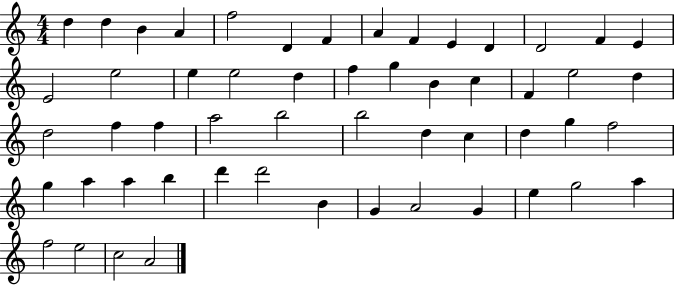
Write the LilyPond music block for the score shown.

{
  \clef treble
  \numericTimeSignature
  \time 4/4
  \key c \major
  d''4 d''4 b'4 a'4 | f''2 d'4 f'4 | a'4 f'4 e'4 d'4 | d'2 f'4 e'4 | \break e'2 e''2 | e''4 e''2 d''4 | f''4 g''4 b'4 c''4 | f'4 e''2 d''4 | \break d''2 f''4 f''4 | a''2 b''2 | b''2 d''4 c''4 | d''4 g''4 f''2 | \break g''4 a''4 a''4 b''4 | d'''4 d'''2 b'4 | g'4 a'2 g'4 | e''4 g''2 a''4 | \break f''2 e''2 | c''2 a'2 | \bar "|."
}